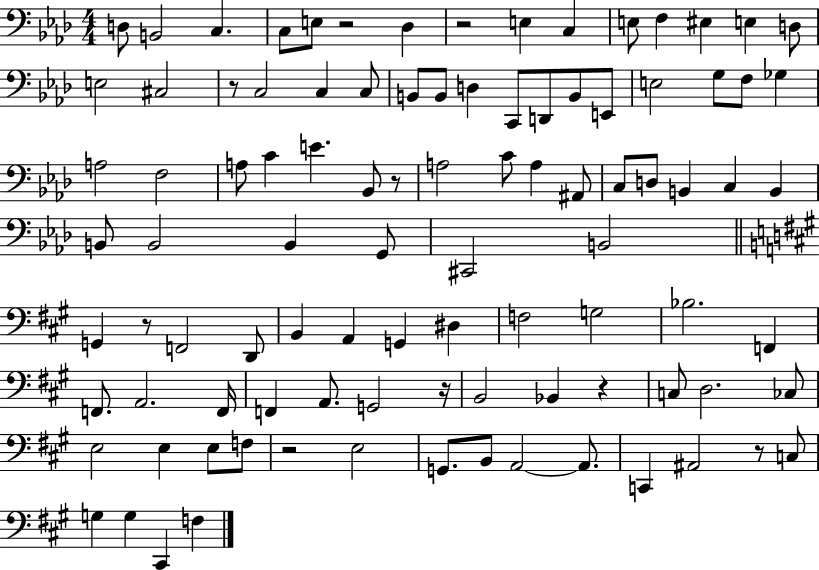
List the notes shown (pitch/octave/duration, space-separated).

D3/e B2/h C3/q. C3/e E3/e R/h Db3/q R/h E3/q C3/q E3/e F3/q E#3/q E3/q D3/e E3/h C#3/h R/e C3/h C3/q C3/e B2/e B2/e D3/q C2/e D2/e B2/e E2/e E3/h G3/e F3/e Gb3/q A3/h F3/h A3/e C4/q E4/q. Bb2/e R/e A3/h C4/e A3/q A#2/e C3/e D3/e B2/q C3/q B2/q B2/e B2/h B2/q G2/e C#2/h B2/h G2/q R/e F2/h D2/e B2/q A2/q G2/q D#3/q F3/h G3/h Bb3/h. F2/q F2/e. A2/h. F2/s F2/q A2/e. G2/h R/s B2/h Bb2/q R/q C3/e D3/h. Cb3/e E3/h E3/q E3/e F3/e R/h E3/h G2/e. B2/e A2/h A2/e. C2/q A#2/h R/e C3/e G3/q G3/q C#2/q F3/q